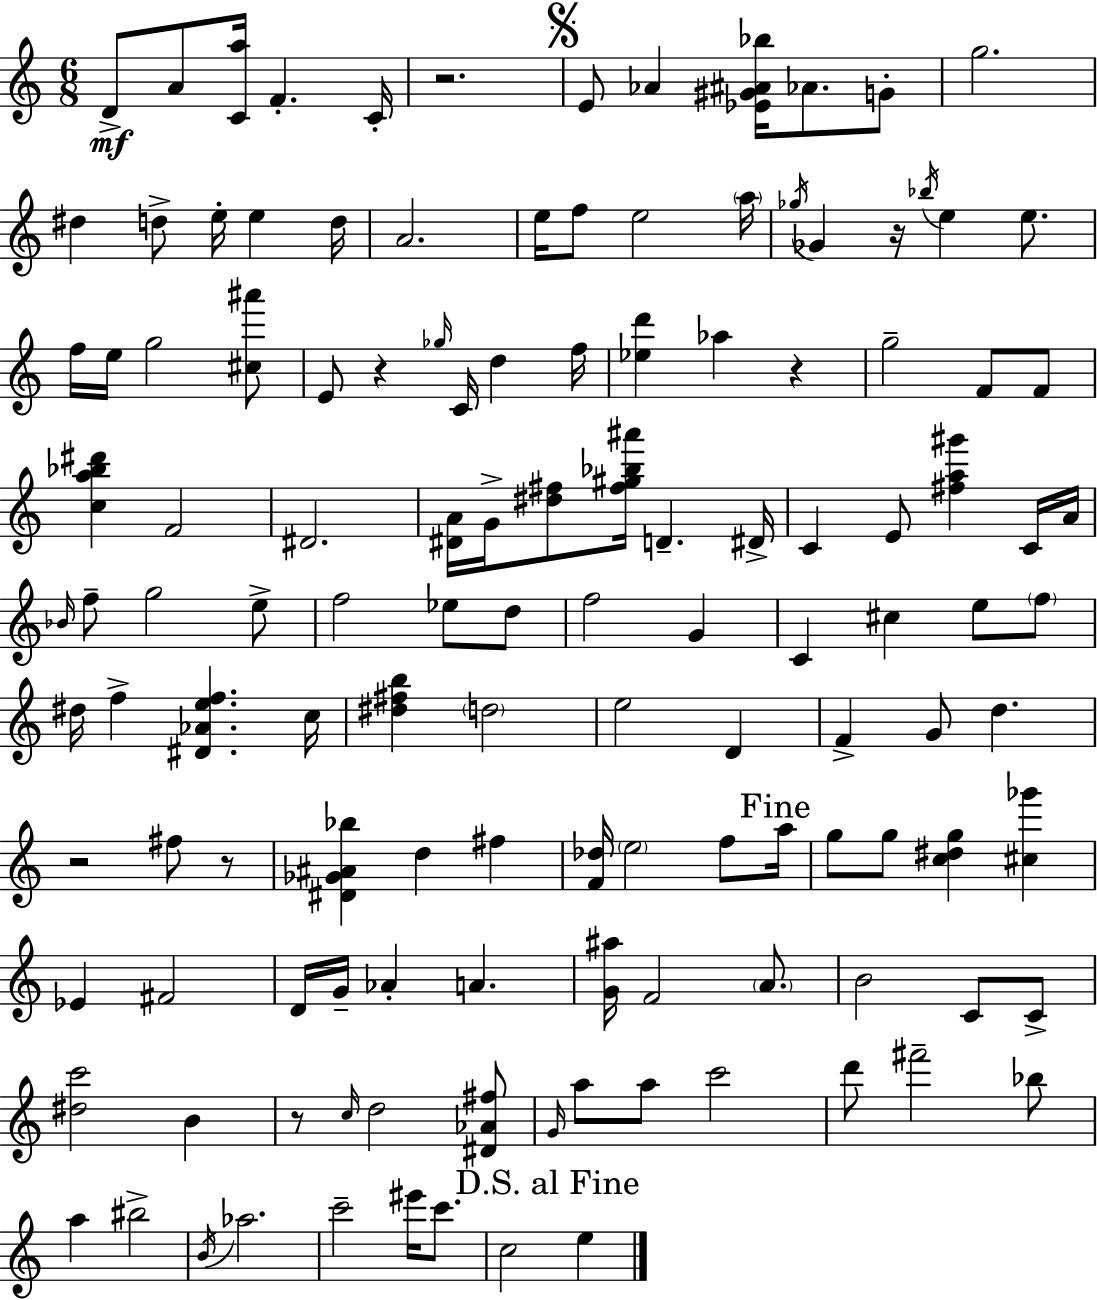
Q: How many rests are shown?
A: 7